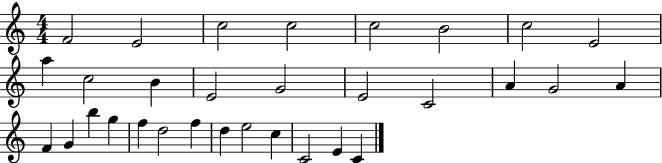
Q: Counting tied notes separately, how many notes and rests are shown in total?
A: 31